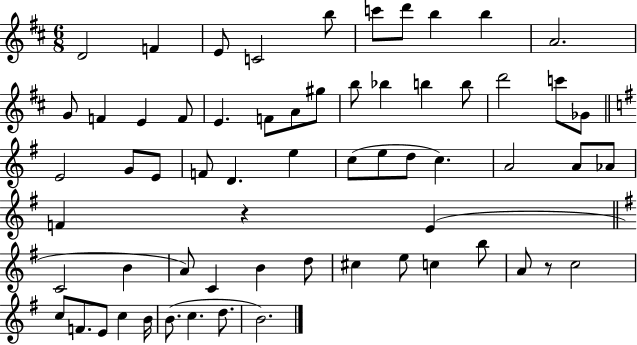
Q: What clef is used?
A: treble